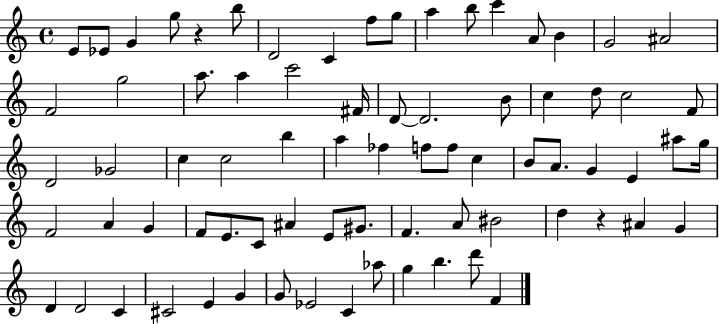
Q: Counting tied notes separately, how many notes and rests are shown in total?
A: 76